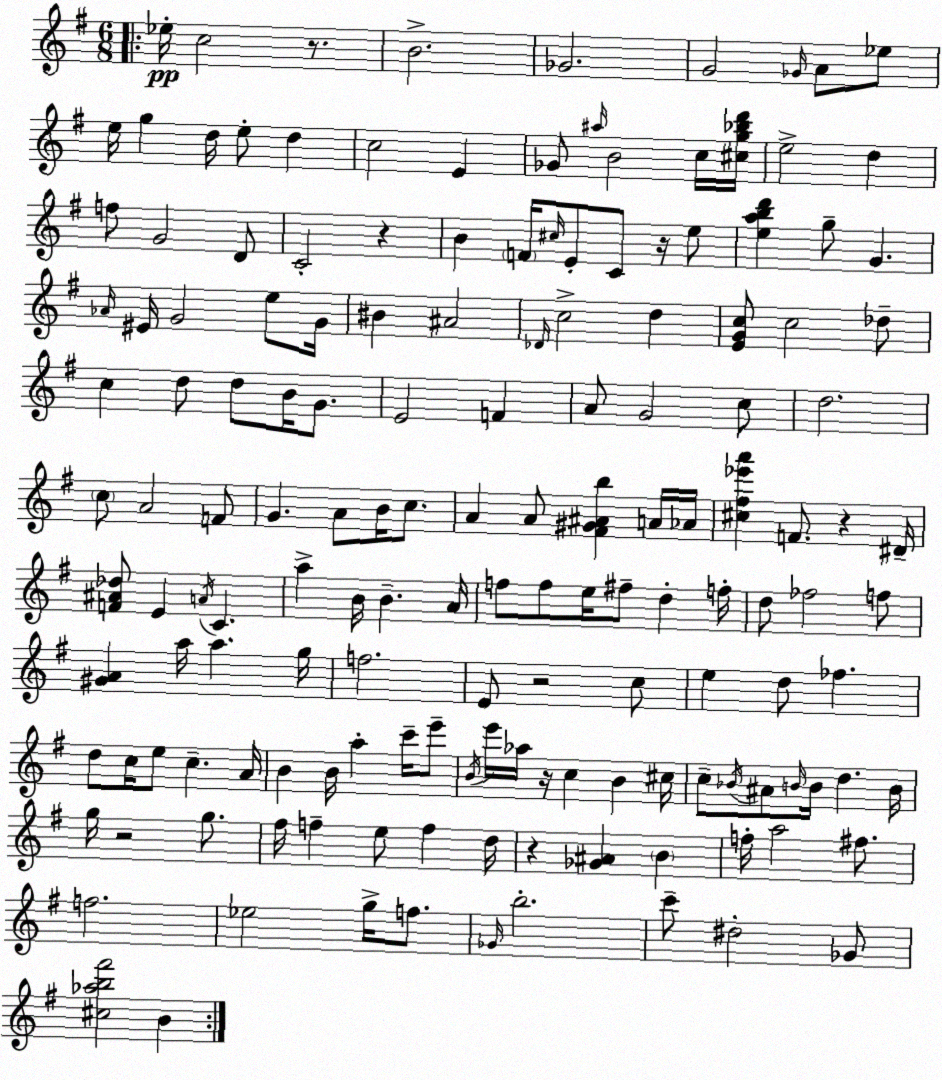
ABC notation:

X:1
T:
M:6/8
L:1/8
K:G
|: !pp!._e/2 c4 z3/2 | !accent!B6 | _G6 | G4 {_G/2} A _e |
e/2 g2 d/2 .e d2 | c4 E2 | _G {^a/2} B4 c/2 [^c=g_bd']/2 | !accent!e4 d2 |
=f G4 D | .C4 z2 | B2 =F/2 {^c/2} .E =C z/2 e | [eabd']2 !tenuto!g G3 |
{_A/2} ^E/2 G4 =e G/2 | ^B2 ^A4 | {_D/2} !accent!c4 =d2 | [EGc] c4 !tenuto!_d |
c2 d d B/2 G3/2 | E4 =F2 | A G4 c | d6 |
c A4 =F | G3 A B/2 c3/2 | A2 A [F^G^Ab]2 =A/2 _A/2 | [^cf_e'a']2 =F3/2 z2 !tenuto!^D/2 |
[=F^A_d] E2 {/=A/2} C3 | !accent!a2 B/2 !tenuto!B3 A/2 | =f =f e/2 !tenuto!^f .d2 .=f/2 | d _f4 =f |
[^GA]2 a/2 a3 =g/2 | =f6 | E z4 c | e2 d _f3 |
d c/2 e !tenuto!c3 A/2 | B2 B/2 .a2 !tenuto!c'/2 !tenuto!e' | {/B/2} e'/2 _a/2 z/2 c2 B2 ^c/2 | !tenuto!c {/_B/2} ^A {=B/2} =B/2 d3 =B/2 |
g/2 z4 g3/2 | f/2 !tenuto!=f2 e =f2 d/2 | z2 [_G^A]2 B2 | .=f/2 a4 ^f3/2 |
=f6 | _e4 !accent!g/2 =f3/2 | {_G/2} .b6 | !tenuto!c' .^d4 _G |
[^c_abf']4 B2 :|